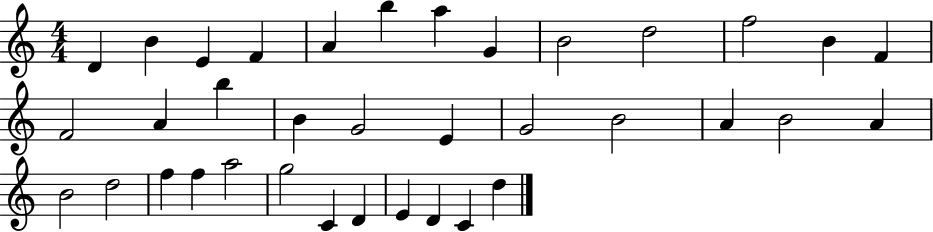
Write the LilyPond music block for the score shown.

{
  \clef treble
  \numericTimeSignature
  \time 4/4
  \key c \major
  d'4 b'4 e'4 f'4 | a'4 b''4 a''4 g'4 | b'2 d''2 | f''2 b'4 f'4 | \break f'2 a'4 b''4 | b'4 g'2 e'4 | g'2 b'2 | a'4 b'2 a'4 | \break b'2 d''2 | f''4 f''4 a''2 | g''2 c'4 d'4 | e'4 d'4 c'4 d''4 | \break \bar "|."
}